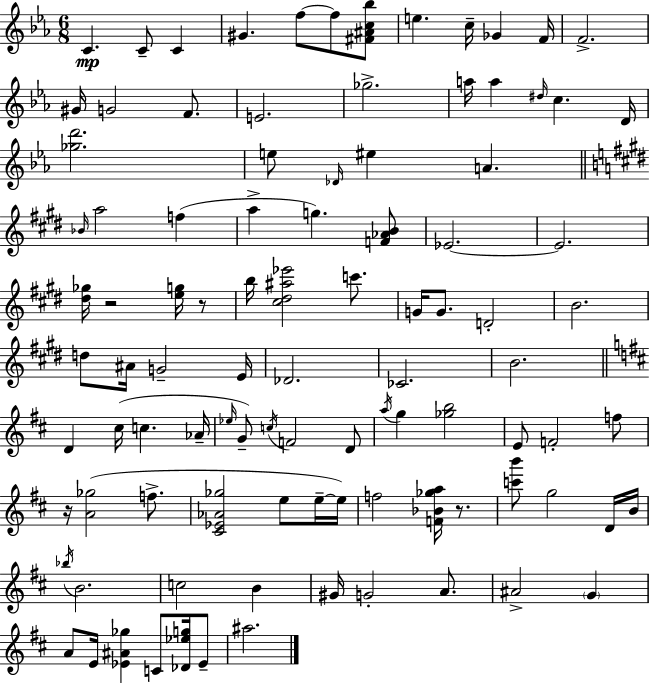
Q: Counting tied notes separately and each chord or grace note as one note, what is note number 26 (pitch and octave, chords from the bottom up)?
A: E#5